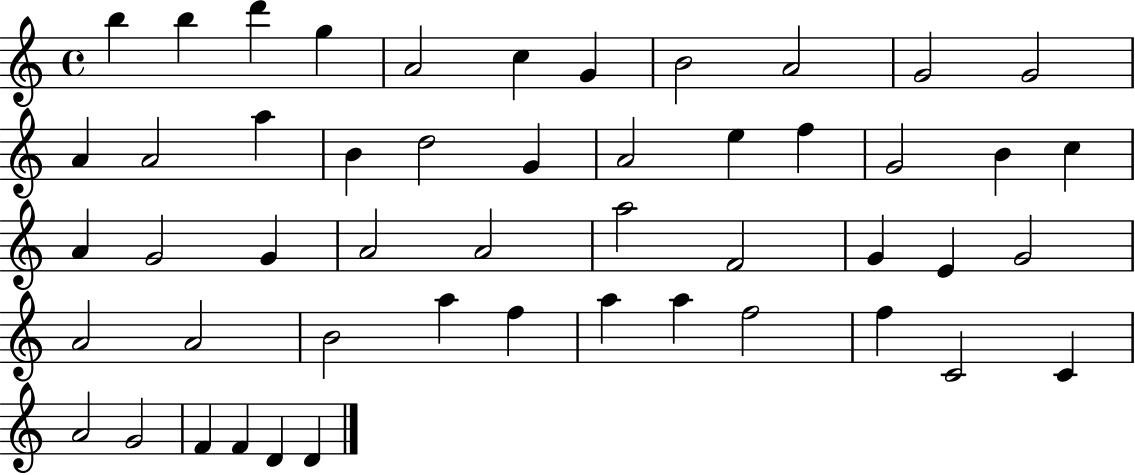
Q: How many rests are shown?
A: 0